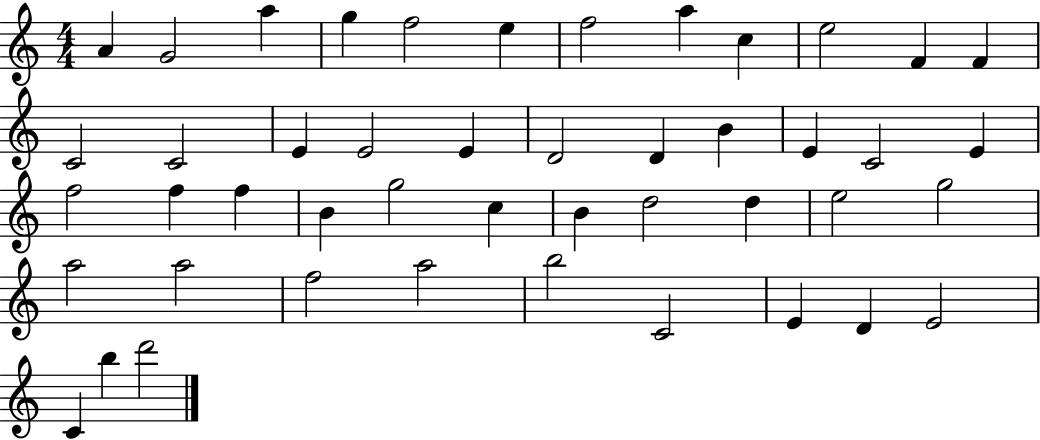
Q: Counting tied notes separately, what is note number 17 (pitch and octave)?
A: E4